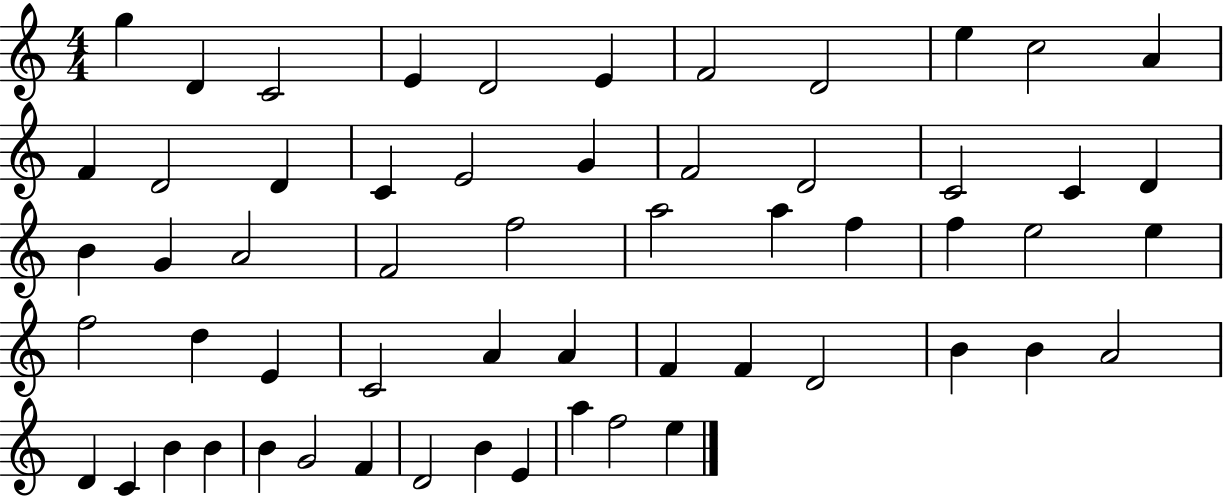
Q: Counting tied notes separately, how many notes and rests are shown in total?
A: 58